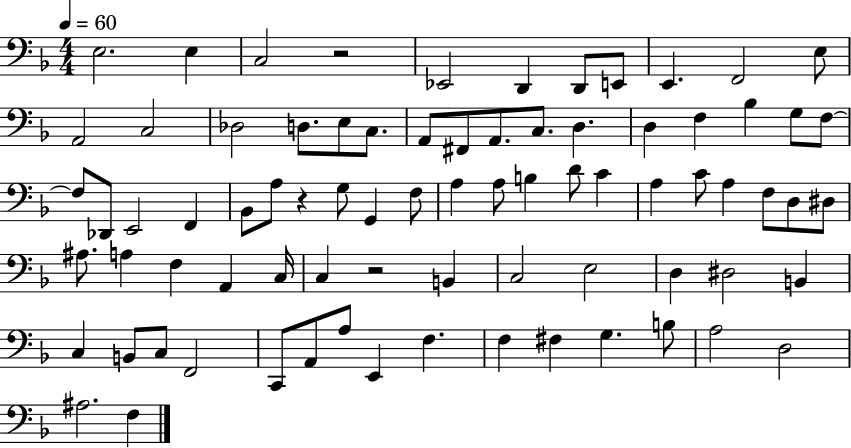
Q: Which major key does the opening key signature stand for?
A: F major